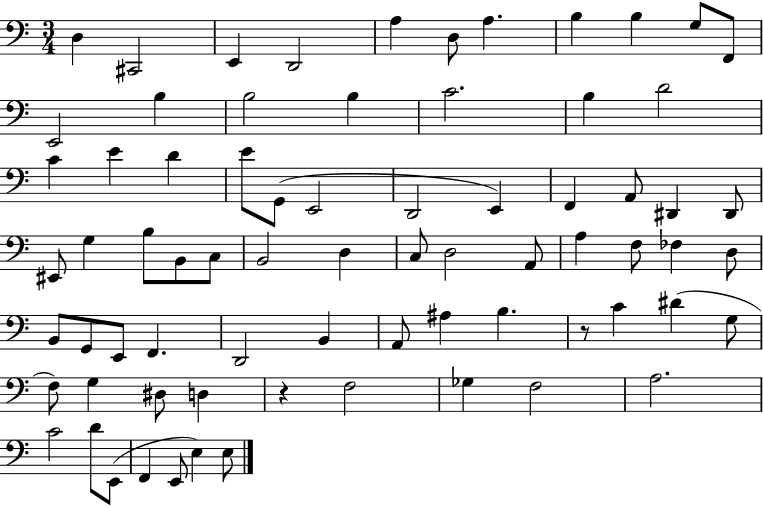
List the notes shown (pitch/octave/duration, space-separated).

D3/q C#2/h E2/q D2/h A3/q D3/e A3/q. B3/q B3/q G3/e F2/e E2/h B3/q B3/h B3/q C4/h. B3/q D4/h C4/q E4/q D4/q E4/e G2/e E2/h D2/h E2/q F2/q A2/e D#2/q D#2/e E#2/e G3/q B3/e B2/e C3/e B2/h D3/q C3/e D3/h A2/e A3/q F3/e Fb3/q D3/e B2/e G2/e E2/e F2/q. D2/h B2/q A2/e A#3/q B3/q. R/e C4/q D#4/q G3/e F3/e G3/q D#3/e D3/q R/q F3/h Gb3/q F3/h A3/h. C4/h D4/e E2/e F2/q E2/e E3/q E3/e